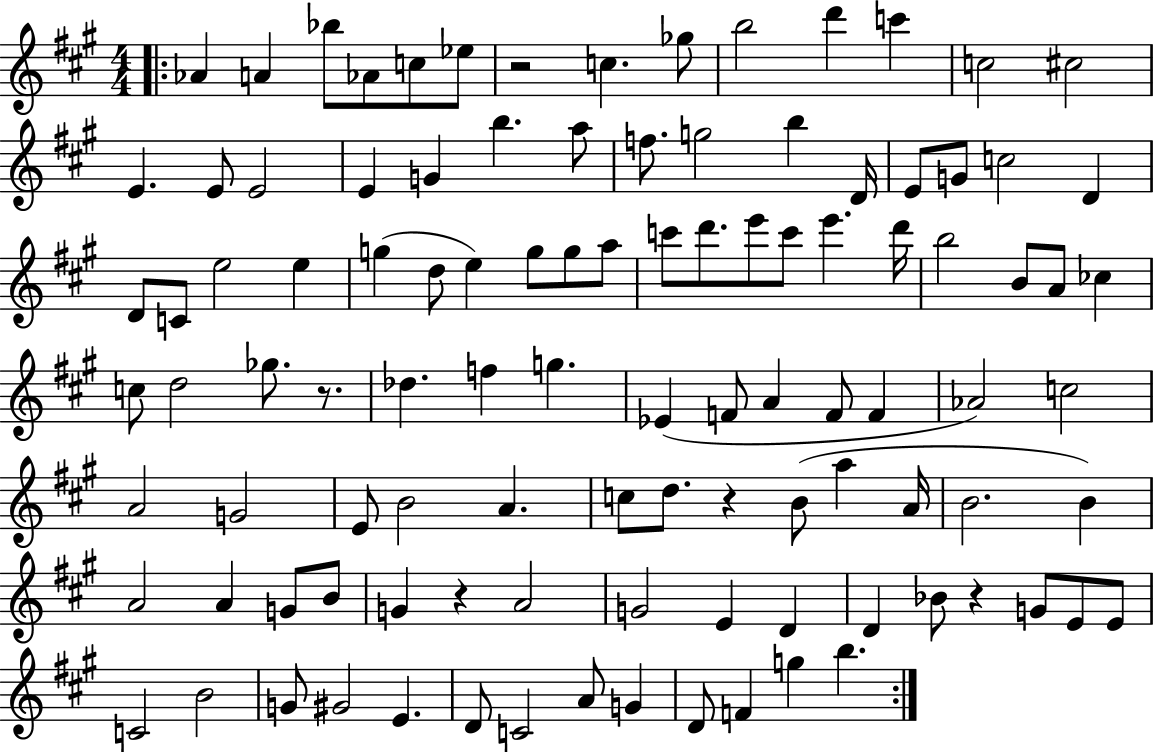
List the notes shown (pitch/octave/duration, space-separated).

Ab4/q A4/q Bb5/e Ab4/e C5/e Eb5/e R/h C5/q. Gb5/e B5/h D6/q C6/q C5/h C#5/h E4/q. E4/e E4/h E4/q G4/q B5/q. A5/e F5/e. G5/h B5/q D4/s E4/e G4/e C5/h D4/q D4/e C4/e E5/h E5/q G5/q D5/e E5/q G5/e G5/e A5/e C6/e D6/e. E6/e C6/e E6/q. D6/s B5/h B4/e A4/e Cb5/q C5/e D5/h Gb5/e. R/e. Db5/q. F5/q G5/q. Eb4/q F4/e A4/q F4/e F4/q Ab4/h C5/h A4/h G4/h E4/e B4/h A4/q. C5/e D5/e. R/q B4/e A5/q A4/s B4/h. B4/q A4/h A4/q G4/e B4/e G4/q R/q A4/h G4/h E4/q D4/q D4/q Bb4/e R/q G4/e E4/e E4/e C4/h B4/h G4/e G#4/h E4/q. D4/e C4/h A4/e G4/q D4/e F4/q G5/q B5/q.